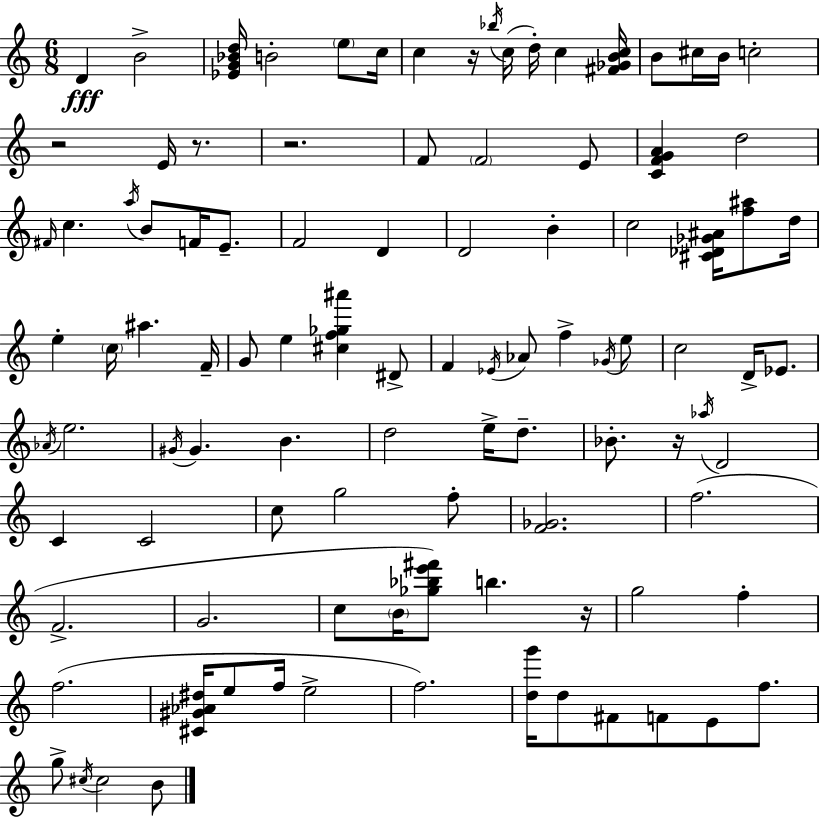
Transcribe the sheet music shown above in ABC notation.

X:1
T:
M:6/8
L:1/8
K:C
!fff!D2 !accent!B4 | [_EG_Bd]/2 .=B4 =e c/2 | c2 z/2 {/_b/2} (c/2 .d/2) c2 [^F_G=Bc]/2 | B ^c/2 B/2 .=c4 |
z4 E/2 z3/2 | z6 | F F4 E | [CFGA]2 d4 |
{^F/2} c3 {/a/2} B =F/2 !tenuto!E3/2 | F4 D2 | D4 .B2 | c4 [^C_D_G^A]/2 [f^a] =d/2 |
.e2 c/2 ^a3 !tenuto!F/2 | G e2 [^cf_g^a']2 !accent!^D | F2 {/_E/2} _A !accent!f2 {/_G/2} =e | c4 !accent!D/2 _E3/2 |
{/_A/2} e6 | {/^G/2} ^G3 B3 | d4 !accent!e/2 !tenuto!d3/2 | ._B3/2 z/2 {/_a/2} D4 |
C2 C4 | c g4 .f | [F_G]6 | (f6 |
!accent!F6 | G6 | c B/2 [_g_be'^f']) =b3 z/2 | g4 .f2 |
(f6 | [^C^G_A^d]/2 e f/2 !accent!e4 | f6) | [dg']/2 d ^F =F E =f3/2 |
!accent!g {/^c/2} ^c4 B |]